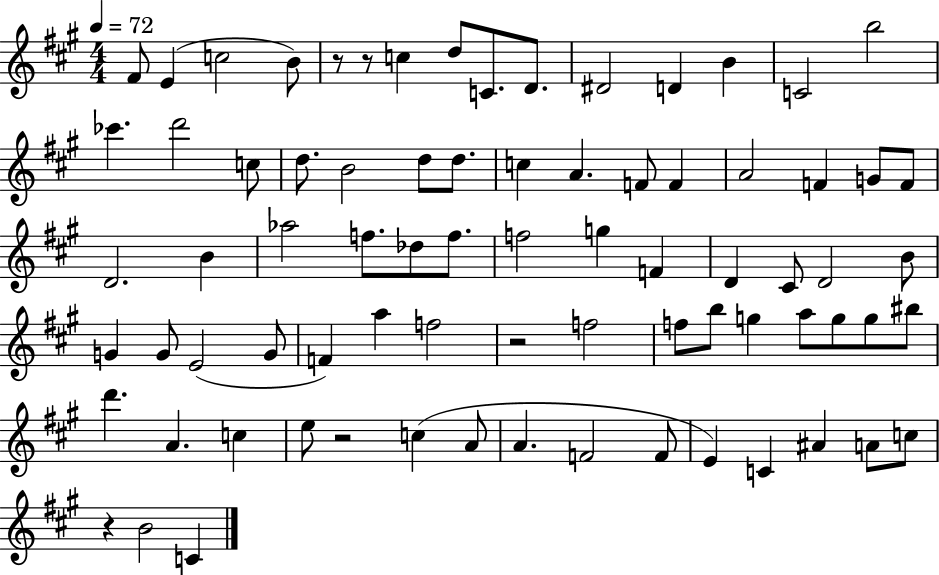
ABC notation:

X:1
T:
M:4/4
L:1/8
Q:1/4=72
K:A
F (E2 =c4 B) | z z =c2 d =C3/2 D3/2 | ^D4 =D2 B2 | =C4 b4 |
_c'3 d'4 =c | d3/2 B4 d d3/2 | =c2 A3 =F =F2 | A4 =F2 =G =F |
D6 B2 | _a4 =f3/2 _d =f3/2 | =f4 =g2 =F2 | D2 C D4 B |
=G2 =G (E4 =G | =F2) a2 =f4 | z4 =f4 | =f b =g2 a =g =g ^b |
d'3 A3 =c2 | e z4 (=c2 A | A3 =F4 =F | E2) =C2 ^A2 =A =c |
z2 B4 =C2 |]